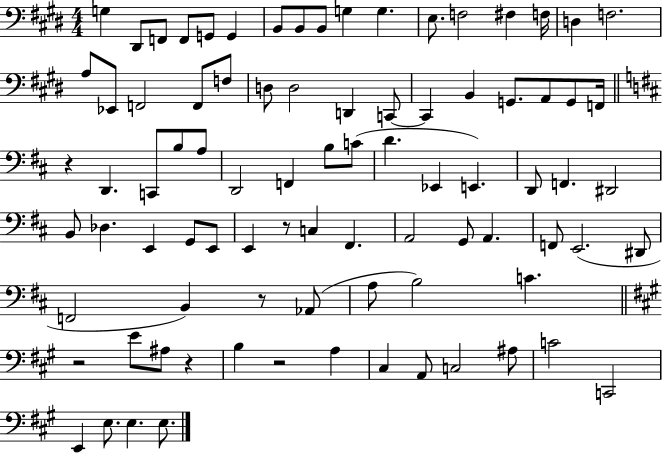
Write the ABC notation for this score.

X:1
T:
M:4/4
L:1/8
K:E clef=bass
=G,2 D,, =F,, =F,, =G,, =G,,2 | B,, B,, B,, =G,2 =G,3 | E,3/2 =F,4 ^F,2 =F,/2 | =D,2 =F,6 |
A, _E,, =F,,4 =F,, =F, | =D, =D,4 =D,,2 =C,,- | =C,,2 B,,2 =G,,3/2 A,, =G,, =F,,/2 ||
K:D clef=bass
z2 D,,3 =C,, B, A, | D,,4 =F,,2 B, (=C | D3 _E,,2 =E,,3) | D,, =F,,3 ^D,,4 |
B,, _D,3 E,,2 G,, E,, | E,,2 z =C,2 F,,3 | A,,4 G,, A,,3 | =F,, (E,,6 ^D,, |
=F,,4 B,,2) z (_A,, | A, B,4) =C3 ||
K:A clef=bass
z4 E ^A, z2 | B,2 z4 A,2 | C,2 A,, =C,4 ^A, | =C4 =C,,4 |
E,,2 E,3/2 E,3 E,3/2 |]